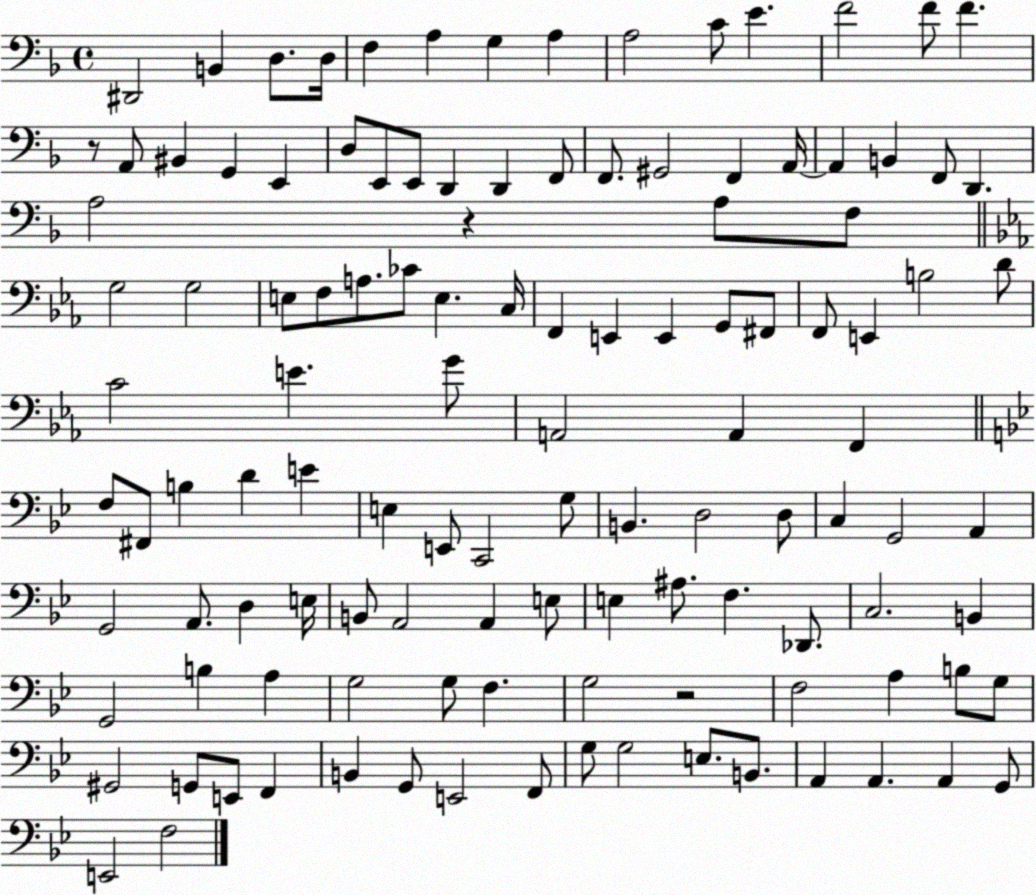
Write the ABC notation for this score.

X:1
T:
M:C
L:1/8
K:F clef=bass
^D,,4 =B,,2 =D,3/2 =D,/2 | F,2 A,2 G,2 A,2 | A,4 C E3 | F4 F F3 |
z A,, ^B,,2 G,,2 E,,2 | D, E,, E,, D,,2 D,,2 F,, | F,,3/2 ^G,,4 F,,2 A,,/2- | A,,2 =B,,2 F,, D,,3 |
A,4 z2 A, F, ||
K:Cm clef=bass
G,4 G,4 | =E, F, =A,3/2 _C =E,3 =C,/2 | F,,2 =E,,2 =E,,2 G,, ^F,, | F,, =E,,2 =B,4 D |
C4 =E3 G | =A,,4 =A,,2 F,,2 ||
K:Bb clef=bass
F, ^F,, =B,2 D2 =E2 | =E,2 =E,, C,,4 G, | =B,,3 D,4 D, | C,2 G,,4 A,,2 |
G,,4 A,,3/2 D,2 =E,/2 | =B,, A,,4 A,,2 =E, | =E,2 ^A,3/2 F,3 _D,,3/2 | C,6 =B,,2 |
G,,4 =B,2 A,2 | G,4 G, F,3 | G,4 z4 | F,4 A,2 =B, G, |
^G,,4 =G,, =E,, F,,2 | =B,,2 G,, =E,,4 F,, | G, G,4 =E,3/2 =B,,3/2 | A,,2 A,,3 A,,2 G,, |
=E,,4 F,4 |]